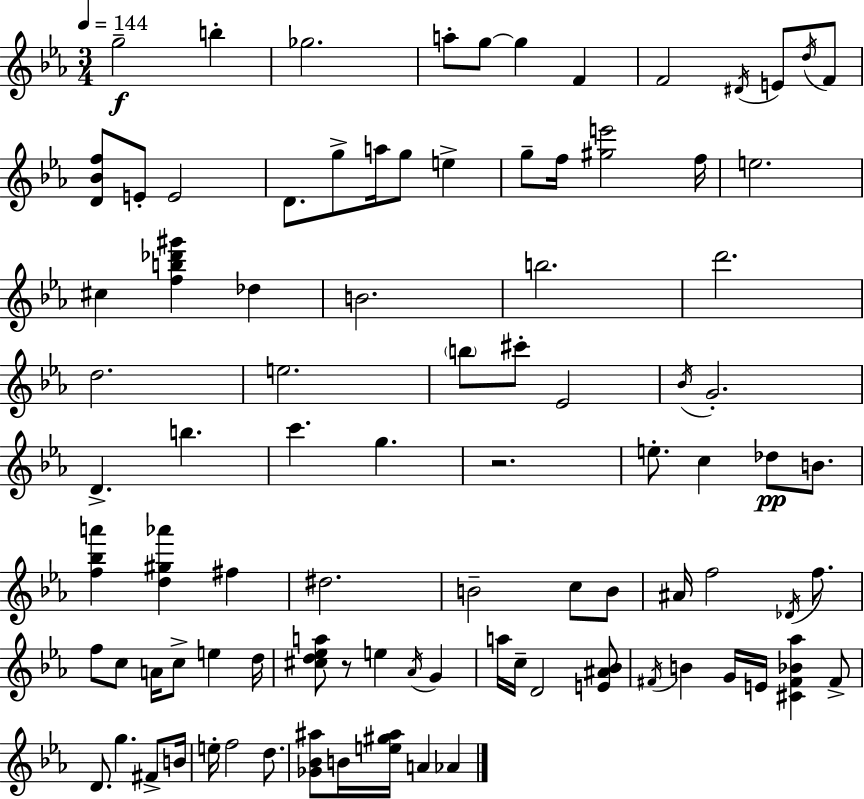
G5/h B5/q Gb5/h. A5/e G5/e G5/q F4/q F4/h {D#4/s} E4/e {D5/s} F4/e [D4,Bb4,F5]/e E4/e E4/h D4/e. G5/e A5/s G5/e E5/q G5/e F5/s [G#5,E6]/h F5/s E5/h. C#5/q [F5,B5,Db6,G#6]/q Db5/q B4/h. B5/h. D6/h. D5/h. E5/h. B5/e C#6/e Eb4/h {Bb4/s} G4/h. D4/q. B5/q. C6/q. G5/q. R/h. E5/e. C5/q Db5/e B4/e. [F5,Bb5,A6]/q [D5,G#5,Ab6]/q F#5/q D#5/h. B4/h C5/e B4/e A#4/s F5/h {Db4/s} F5/e. F5/e C5/e A4/s C5/e E5/q D5/s [C#5,D5,Eb5,A5]/e R/e E5/q {Ab4/s} G4/q A5/s C5/s D4/h [E4,A#4,Bb4]/e {F#4/s} B4/q G4/s E4/s [C#4,F#4,Bb4,Ab5]/q F#4/e D4/e. G5/q. F#4/e B4/s E5/s F5/h D5/e. [Gb4,Bb4,A#5]/e B4/s [E5,G#5,A#5]/s A4/q Ab4/q